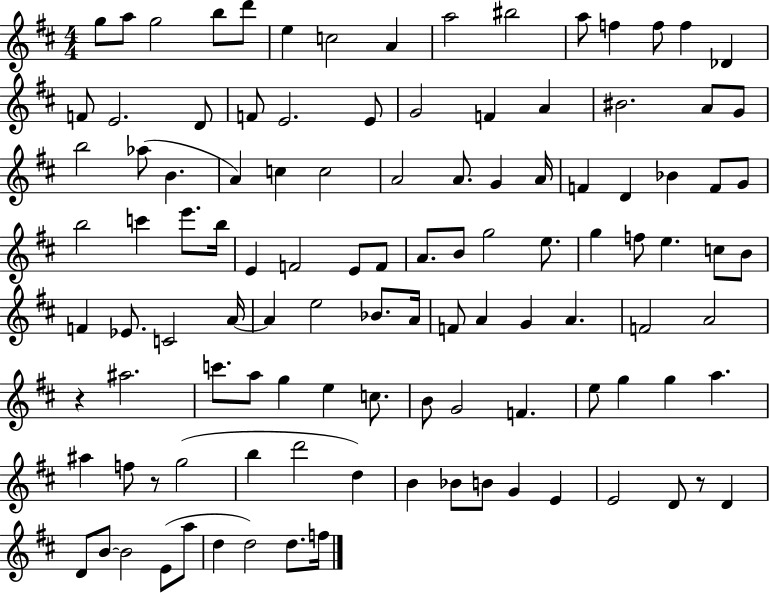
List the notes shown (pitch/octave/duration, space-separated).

G5/e A5/e G5/h B5/e D6/e E5/q C5/h A4/q A5/h B#5/h A5/e F5/q F5/e F5/q Db4/q F4/e E4/h. D4/e F4/e E4/h. E4/e G4/h F4/q A4/q B#4/h. A4/e G4/e B5/h Ab5/e B4/q. A4/q C5/q C5/h A4/h A4/e. G4/q A4/s F4/q D4/q Bb4/q F4/e G4/e B5/h C6/q E6/e. B5/s E4/q F4/h E4/e F4/e A4/e. B4/e G5/h E5/e. G5/q F5/e E5/q. C5/e B4/e F4/q Eb4/e. C4/h A4/s A4/q E5/h Bb4/e. A4/s F4/e A4/q G4/q A4/q. F4/h A4/h R/q A#5/h. C6/e. A5/e G5/q E5/q C5/e. B4/e G4/h F4/q. E5/e G5/q G5/q A5/q. A#5/q F5/e R/e G5/h B5/q D6/h D5/q B4/q Bb4/e B4/e G4/q E4/q E4/h D4/e R/e D4/q D4/e B4/e B4/h E4/e A5/e D5/q D5/h D5/e. F5/s